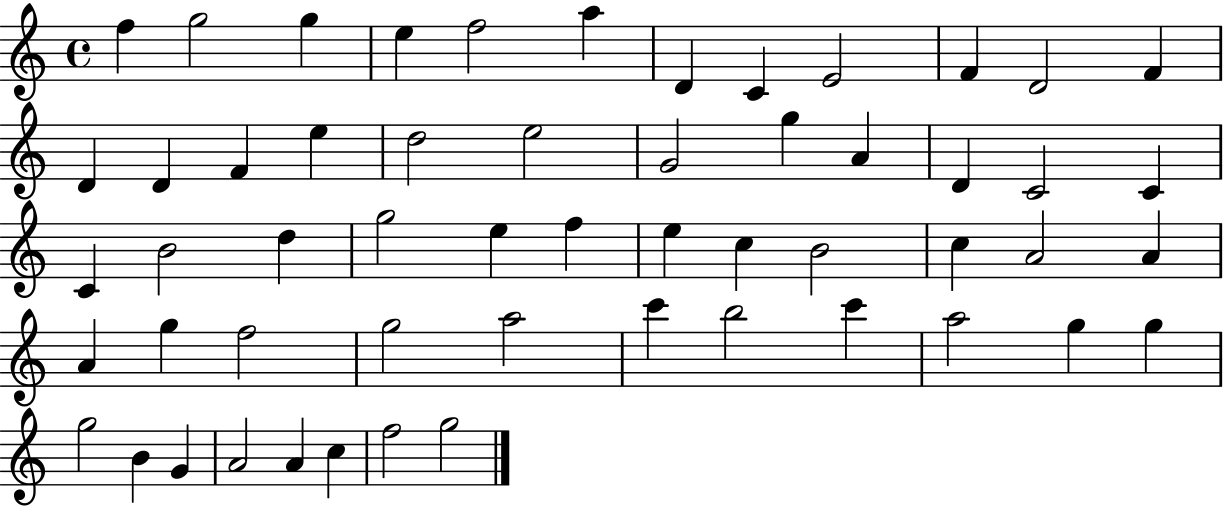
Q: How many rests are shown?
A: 0